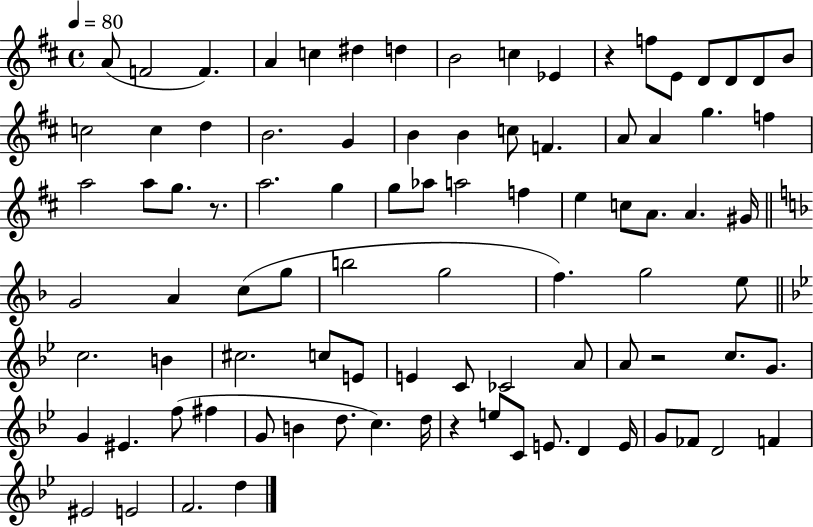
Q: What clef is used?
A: treble